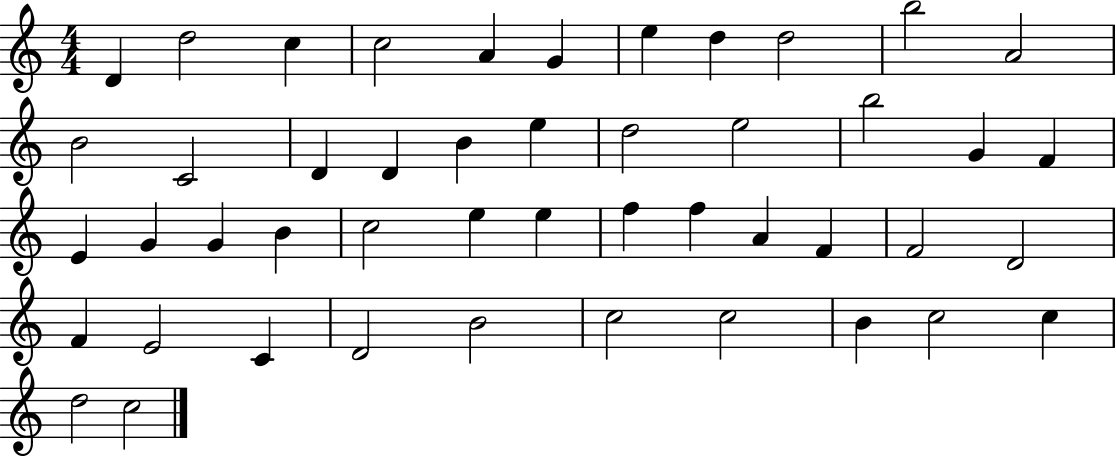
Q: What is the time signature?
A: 4/4